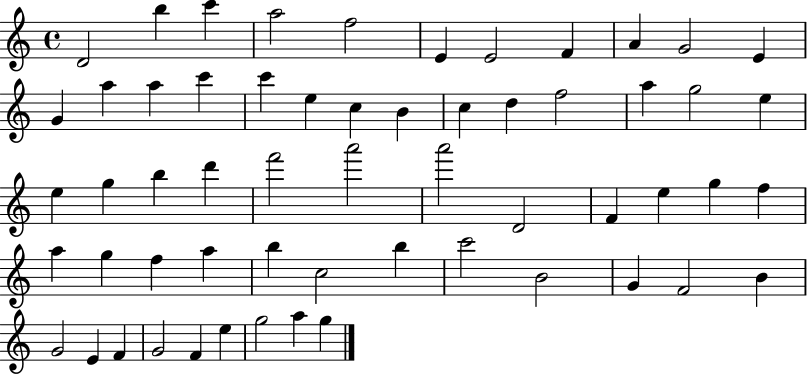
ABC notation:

X:1
T:
M:C
L:1/8
K:C
D4 b2 c'2 | a4 f4 | E2 E4 F2 | A2 G4 E2 |
G2 a2 a2 c'2 | c'2 e2 c2 B2 | c2 d2 f4 | a2 g4 e2 |
e2 g2 b2 d'2 | f'4 a'4 | a'4 D4 | F2 e2 g2 f2 |
a2 g2 f2 a2 | b2 c4 b2 | c'4 B4 | G2 F4 B2 |
G4 E2 F2 | G4 F2 e2 | g4 a2 g2 |]